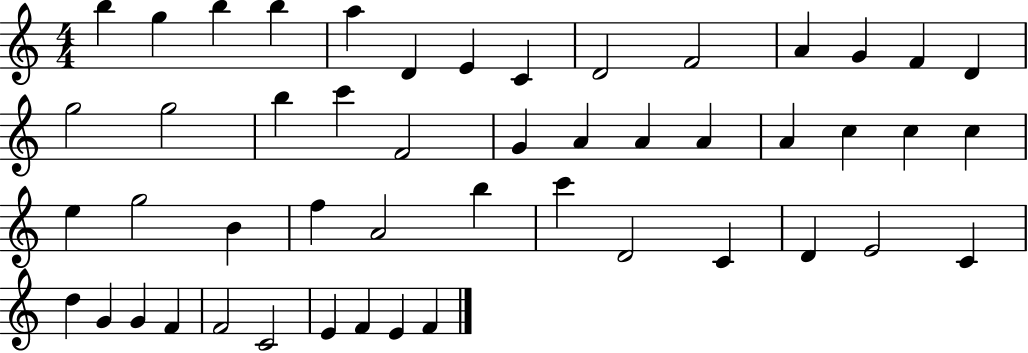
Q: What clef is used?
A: treble